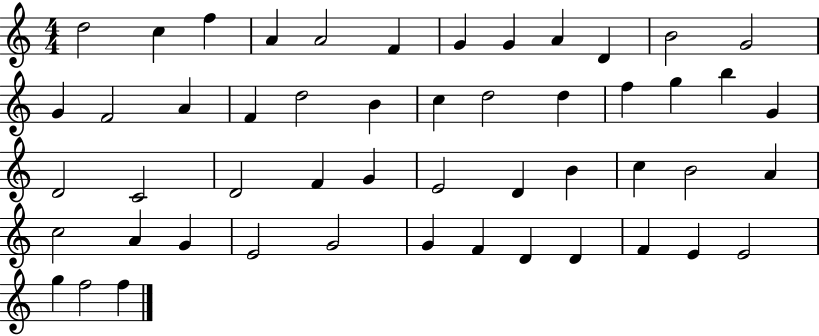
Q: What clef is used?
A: treble